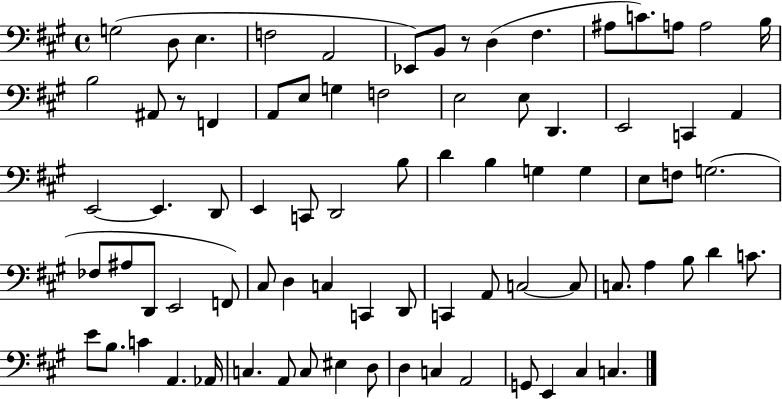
G3/h D3/e E3/q. F3/h A2/h Eb2/e B2/e R/e D3/q F#3/q. A#3/e C4/e. A3/e A3/h B3/s B3/h A#2/e R/e F2/q A2/e E3/e G3/q F3/h E3/h E3/e D2/q. E2/h C2/q A2/q E2/h E2/q. D2/e E2/q C2/e D2/h B3/e D4/q B3/q G3/q G3/q E3/e F3/e G3/h. Fb3/e A#3/e D2/e E2/h F2/e C#3/e D3/q C3/q C2/q D2/e C2/q A2/e C3/h C3/e C3/e. A3/q B3/e D4/q C4/e. E4/e B3/e. C4/q A2/q. Ab2/s C3/q. A2/e C3/e E#3/q D3/e D3/q C3/q A2/h G2/e E2/q C#3/q C3/q.